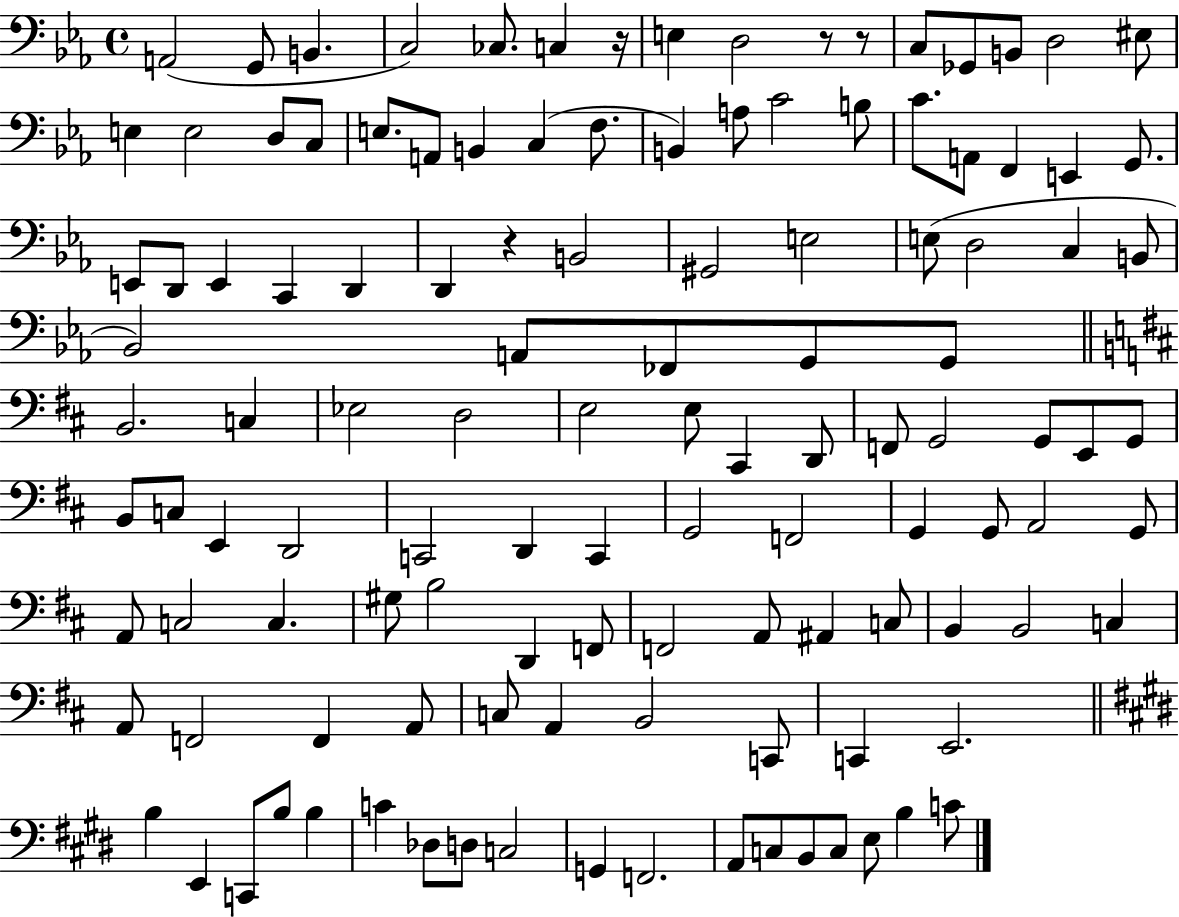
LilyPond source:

{
  \clef bass
  \time 4/4
  \defaultTimeSignature
  \key ees \major
  a,2( g,8 b,4. | c2) ces8. c4 r16 | e4 d2 r8 r8 | c8 ges,8 b,8 d2 eis8 | \break e4 e2 d8 c8 | e8. a,8 b,4 c4( f8. | b,4) a8 c'2 b8 | c'8. a,8 f,4 e,4 g,8. | \break e,8 d,8 e,4 c,4 d,4 | d,4 r4 b,2 | gis,2 e2 | e8( d2 c4 b,8 | \break bes,2) a,8 fes,8 g,8 g,8 | \bar "||" \break \key b \minor b,2. c4 | ees2 d2 | e2 e8 cis,4 d,8 | f,8 g,2 g,8 e,8 g,8 | \break b,8 c8 e,4 d,2 | c,2 d,4 c,4 | g,2 f,2 | g,4 g,8 a,2 g,8 | \break a,8 c2 c4. | gis8 b2 d,4 f,8 | f,2 a,8 ais,4 c8 | b,4 b,2 c4 | \break a,8 f,2 f,4 a,8 | c8 a,4 b,2 c,8 | c,4 e,2. | \bar "||" \break \key e \major b4 e,4 c,8 b8 b4 | c'4 des8 d8 c2 | g,4 f,2. | a,8 c8 b,8 c8 e8 b4 c'8 | \break \bar "|."
}